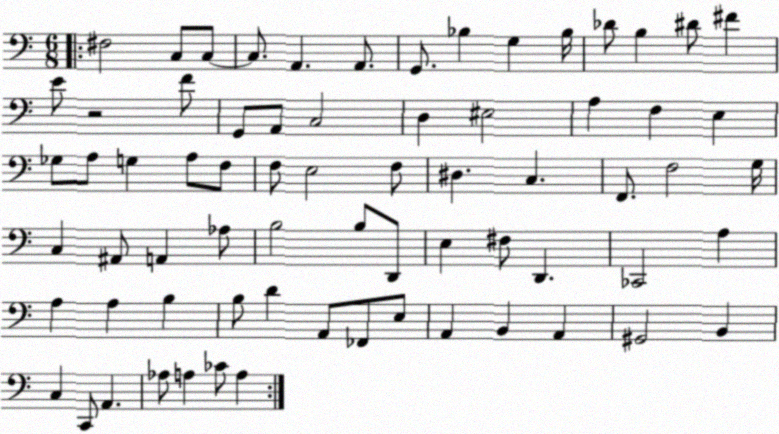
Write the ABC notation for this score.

X:1
T:
M:6/8
L:1/8
K:C clef=bass
|: ^F,4 C, C,- | C,3/2 A,,3 A,,3/2 | G,,3/2 _B,2 G,2 _B,/2 | _D B,2 ^D ^F2 |
E z4 F | G,, A,, C,4 | D,2 ^E,4 | A,2 F,2 E,2 |
_G, A, =G,2 A, F, | F, E,4 F, | ^D,3 C,3 | F,,3/2 F,4 G,/2 |
C,2 ^A,, =A,,2 _A, | B,4 B, D,, | E,2 ^F, D,,3 | _C,,4 A,2 |
A,2 A,2 B,2 | B, D2 A,, _F,, E, | A,,2 B,,2 A,,2 | ^G,,4 B,,2 |
C,2 C,, A,,3 | _A, =A,2 _C =A,2 :|